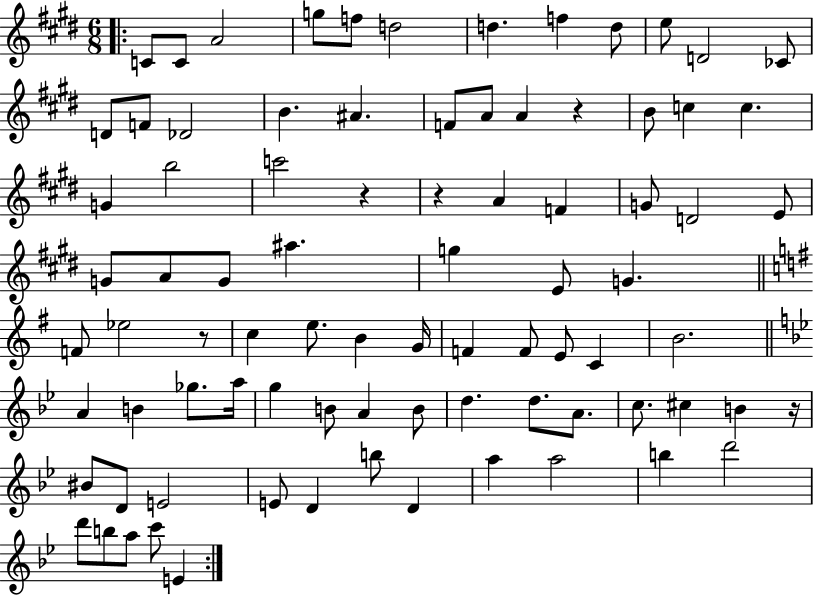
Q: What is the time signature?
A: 6/8